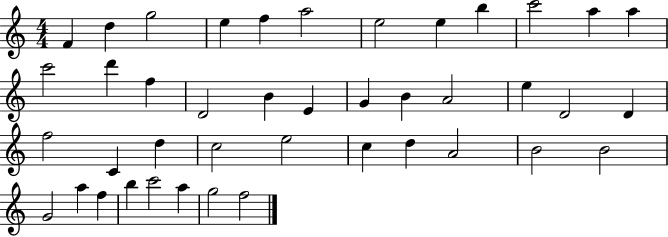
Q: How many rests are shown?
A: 0